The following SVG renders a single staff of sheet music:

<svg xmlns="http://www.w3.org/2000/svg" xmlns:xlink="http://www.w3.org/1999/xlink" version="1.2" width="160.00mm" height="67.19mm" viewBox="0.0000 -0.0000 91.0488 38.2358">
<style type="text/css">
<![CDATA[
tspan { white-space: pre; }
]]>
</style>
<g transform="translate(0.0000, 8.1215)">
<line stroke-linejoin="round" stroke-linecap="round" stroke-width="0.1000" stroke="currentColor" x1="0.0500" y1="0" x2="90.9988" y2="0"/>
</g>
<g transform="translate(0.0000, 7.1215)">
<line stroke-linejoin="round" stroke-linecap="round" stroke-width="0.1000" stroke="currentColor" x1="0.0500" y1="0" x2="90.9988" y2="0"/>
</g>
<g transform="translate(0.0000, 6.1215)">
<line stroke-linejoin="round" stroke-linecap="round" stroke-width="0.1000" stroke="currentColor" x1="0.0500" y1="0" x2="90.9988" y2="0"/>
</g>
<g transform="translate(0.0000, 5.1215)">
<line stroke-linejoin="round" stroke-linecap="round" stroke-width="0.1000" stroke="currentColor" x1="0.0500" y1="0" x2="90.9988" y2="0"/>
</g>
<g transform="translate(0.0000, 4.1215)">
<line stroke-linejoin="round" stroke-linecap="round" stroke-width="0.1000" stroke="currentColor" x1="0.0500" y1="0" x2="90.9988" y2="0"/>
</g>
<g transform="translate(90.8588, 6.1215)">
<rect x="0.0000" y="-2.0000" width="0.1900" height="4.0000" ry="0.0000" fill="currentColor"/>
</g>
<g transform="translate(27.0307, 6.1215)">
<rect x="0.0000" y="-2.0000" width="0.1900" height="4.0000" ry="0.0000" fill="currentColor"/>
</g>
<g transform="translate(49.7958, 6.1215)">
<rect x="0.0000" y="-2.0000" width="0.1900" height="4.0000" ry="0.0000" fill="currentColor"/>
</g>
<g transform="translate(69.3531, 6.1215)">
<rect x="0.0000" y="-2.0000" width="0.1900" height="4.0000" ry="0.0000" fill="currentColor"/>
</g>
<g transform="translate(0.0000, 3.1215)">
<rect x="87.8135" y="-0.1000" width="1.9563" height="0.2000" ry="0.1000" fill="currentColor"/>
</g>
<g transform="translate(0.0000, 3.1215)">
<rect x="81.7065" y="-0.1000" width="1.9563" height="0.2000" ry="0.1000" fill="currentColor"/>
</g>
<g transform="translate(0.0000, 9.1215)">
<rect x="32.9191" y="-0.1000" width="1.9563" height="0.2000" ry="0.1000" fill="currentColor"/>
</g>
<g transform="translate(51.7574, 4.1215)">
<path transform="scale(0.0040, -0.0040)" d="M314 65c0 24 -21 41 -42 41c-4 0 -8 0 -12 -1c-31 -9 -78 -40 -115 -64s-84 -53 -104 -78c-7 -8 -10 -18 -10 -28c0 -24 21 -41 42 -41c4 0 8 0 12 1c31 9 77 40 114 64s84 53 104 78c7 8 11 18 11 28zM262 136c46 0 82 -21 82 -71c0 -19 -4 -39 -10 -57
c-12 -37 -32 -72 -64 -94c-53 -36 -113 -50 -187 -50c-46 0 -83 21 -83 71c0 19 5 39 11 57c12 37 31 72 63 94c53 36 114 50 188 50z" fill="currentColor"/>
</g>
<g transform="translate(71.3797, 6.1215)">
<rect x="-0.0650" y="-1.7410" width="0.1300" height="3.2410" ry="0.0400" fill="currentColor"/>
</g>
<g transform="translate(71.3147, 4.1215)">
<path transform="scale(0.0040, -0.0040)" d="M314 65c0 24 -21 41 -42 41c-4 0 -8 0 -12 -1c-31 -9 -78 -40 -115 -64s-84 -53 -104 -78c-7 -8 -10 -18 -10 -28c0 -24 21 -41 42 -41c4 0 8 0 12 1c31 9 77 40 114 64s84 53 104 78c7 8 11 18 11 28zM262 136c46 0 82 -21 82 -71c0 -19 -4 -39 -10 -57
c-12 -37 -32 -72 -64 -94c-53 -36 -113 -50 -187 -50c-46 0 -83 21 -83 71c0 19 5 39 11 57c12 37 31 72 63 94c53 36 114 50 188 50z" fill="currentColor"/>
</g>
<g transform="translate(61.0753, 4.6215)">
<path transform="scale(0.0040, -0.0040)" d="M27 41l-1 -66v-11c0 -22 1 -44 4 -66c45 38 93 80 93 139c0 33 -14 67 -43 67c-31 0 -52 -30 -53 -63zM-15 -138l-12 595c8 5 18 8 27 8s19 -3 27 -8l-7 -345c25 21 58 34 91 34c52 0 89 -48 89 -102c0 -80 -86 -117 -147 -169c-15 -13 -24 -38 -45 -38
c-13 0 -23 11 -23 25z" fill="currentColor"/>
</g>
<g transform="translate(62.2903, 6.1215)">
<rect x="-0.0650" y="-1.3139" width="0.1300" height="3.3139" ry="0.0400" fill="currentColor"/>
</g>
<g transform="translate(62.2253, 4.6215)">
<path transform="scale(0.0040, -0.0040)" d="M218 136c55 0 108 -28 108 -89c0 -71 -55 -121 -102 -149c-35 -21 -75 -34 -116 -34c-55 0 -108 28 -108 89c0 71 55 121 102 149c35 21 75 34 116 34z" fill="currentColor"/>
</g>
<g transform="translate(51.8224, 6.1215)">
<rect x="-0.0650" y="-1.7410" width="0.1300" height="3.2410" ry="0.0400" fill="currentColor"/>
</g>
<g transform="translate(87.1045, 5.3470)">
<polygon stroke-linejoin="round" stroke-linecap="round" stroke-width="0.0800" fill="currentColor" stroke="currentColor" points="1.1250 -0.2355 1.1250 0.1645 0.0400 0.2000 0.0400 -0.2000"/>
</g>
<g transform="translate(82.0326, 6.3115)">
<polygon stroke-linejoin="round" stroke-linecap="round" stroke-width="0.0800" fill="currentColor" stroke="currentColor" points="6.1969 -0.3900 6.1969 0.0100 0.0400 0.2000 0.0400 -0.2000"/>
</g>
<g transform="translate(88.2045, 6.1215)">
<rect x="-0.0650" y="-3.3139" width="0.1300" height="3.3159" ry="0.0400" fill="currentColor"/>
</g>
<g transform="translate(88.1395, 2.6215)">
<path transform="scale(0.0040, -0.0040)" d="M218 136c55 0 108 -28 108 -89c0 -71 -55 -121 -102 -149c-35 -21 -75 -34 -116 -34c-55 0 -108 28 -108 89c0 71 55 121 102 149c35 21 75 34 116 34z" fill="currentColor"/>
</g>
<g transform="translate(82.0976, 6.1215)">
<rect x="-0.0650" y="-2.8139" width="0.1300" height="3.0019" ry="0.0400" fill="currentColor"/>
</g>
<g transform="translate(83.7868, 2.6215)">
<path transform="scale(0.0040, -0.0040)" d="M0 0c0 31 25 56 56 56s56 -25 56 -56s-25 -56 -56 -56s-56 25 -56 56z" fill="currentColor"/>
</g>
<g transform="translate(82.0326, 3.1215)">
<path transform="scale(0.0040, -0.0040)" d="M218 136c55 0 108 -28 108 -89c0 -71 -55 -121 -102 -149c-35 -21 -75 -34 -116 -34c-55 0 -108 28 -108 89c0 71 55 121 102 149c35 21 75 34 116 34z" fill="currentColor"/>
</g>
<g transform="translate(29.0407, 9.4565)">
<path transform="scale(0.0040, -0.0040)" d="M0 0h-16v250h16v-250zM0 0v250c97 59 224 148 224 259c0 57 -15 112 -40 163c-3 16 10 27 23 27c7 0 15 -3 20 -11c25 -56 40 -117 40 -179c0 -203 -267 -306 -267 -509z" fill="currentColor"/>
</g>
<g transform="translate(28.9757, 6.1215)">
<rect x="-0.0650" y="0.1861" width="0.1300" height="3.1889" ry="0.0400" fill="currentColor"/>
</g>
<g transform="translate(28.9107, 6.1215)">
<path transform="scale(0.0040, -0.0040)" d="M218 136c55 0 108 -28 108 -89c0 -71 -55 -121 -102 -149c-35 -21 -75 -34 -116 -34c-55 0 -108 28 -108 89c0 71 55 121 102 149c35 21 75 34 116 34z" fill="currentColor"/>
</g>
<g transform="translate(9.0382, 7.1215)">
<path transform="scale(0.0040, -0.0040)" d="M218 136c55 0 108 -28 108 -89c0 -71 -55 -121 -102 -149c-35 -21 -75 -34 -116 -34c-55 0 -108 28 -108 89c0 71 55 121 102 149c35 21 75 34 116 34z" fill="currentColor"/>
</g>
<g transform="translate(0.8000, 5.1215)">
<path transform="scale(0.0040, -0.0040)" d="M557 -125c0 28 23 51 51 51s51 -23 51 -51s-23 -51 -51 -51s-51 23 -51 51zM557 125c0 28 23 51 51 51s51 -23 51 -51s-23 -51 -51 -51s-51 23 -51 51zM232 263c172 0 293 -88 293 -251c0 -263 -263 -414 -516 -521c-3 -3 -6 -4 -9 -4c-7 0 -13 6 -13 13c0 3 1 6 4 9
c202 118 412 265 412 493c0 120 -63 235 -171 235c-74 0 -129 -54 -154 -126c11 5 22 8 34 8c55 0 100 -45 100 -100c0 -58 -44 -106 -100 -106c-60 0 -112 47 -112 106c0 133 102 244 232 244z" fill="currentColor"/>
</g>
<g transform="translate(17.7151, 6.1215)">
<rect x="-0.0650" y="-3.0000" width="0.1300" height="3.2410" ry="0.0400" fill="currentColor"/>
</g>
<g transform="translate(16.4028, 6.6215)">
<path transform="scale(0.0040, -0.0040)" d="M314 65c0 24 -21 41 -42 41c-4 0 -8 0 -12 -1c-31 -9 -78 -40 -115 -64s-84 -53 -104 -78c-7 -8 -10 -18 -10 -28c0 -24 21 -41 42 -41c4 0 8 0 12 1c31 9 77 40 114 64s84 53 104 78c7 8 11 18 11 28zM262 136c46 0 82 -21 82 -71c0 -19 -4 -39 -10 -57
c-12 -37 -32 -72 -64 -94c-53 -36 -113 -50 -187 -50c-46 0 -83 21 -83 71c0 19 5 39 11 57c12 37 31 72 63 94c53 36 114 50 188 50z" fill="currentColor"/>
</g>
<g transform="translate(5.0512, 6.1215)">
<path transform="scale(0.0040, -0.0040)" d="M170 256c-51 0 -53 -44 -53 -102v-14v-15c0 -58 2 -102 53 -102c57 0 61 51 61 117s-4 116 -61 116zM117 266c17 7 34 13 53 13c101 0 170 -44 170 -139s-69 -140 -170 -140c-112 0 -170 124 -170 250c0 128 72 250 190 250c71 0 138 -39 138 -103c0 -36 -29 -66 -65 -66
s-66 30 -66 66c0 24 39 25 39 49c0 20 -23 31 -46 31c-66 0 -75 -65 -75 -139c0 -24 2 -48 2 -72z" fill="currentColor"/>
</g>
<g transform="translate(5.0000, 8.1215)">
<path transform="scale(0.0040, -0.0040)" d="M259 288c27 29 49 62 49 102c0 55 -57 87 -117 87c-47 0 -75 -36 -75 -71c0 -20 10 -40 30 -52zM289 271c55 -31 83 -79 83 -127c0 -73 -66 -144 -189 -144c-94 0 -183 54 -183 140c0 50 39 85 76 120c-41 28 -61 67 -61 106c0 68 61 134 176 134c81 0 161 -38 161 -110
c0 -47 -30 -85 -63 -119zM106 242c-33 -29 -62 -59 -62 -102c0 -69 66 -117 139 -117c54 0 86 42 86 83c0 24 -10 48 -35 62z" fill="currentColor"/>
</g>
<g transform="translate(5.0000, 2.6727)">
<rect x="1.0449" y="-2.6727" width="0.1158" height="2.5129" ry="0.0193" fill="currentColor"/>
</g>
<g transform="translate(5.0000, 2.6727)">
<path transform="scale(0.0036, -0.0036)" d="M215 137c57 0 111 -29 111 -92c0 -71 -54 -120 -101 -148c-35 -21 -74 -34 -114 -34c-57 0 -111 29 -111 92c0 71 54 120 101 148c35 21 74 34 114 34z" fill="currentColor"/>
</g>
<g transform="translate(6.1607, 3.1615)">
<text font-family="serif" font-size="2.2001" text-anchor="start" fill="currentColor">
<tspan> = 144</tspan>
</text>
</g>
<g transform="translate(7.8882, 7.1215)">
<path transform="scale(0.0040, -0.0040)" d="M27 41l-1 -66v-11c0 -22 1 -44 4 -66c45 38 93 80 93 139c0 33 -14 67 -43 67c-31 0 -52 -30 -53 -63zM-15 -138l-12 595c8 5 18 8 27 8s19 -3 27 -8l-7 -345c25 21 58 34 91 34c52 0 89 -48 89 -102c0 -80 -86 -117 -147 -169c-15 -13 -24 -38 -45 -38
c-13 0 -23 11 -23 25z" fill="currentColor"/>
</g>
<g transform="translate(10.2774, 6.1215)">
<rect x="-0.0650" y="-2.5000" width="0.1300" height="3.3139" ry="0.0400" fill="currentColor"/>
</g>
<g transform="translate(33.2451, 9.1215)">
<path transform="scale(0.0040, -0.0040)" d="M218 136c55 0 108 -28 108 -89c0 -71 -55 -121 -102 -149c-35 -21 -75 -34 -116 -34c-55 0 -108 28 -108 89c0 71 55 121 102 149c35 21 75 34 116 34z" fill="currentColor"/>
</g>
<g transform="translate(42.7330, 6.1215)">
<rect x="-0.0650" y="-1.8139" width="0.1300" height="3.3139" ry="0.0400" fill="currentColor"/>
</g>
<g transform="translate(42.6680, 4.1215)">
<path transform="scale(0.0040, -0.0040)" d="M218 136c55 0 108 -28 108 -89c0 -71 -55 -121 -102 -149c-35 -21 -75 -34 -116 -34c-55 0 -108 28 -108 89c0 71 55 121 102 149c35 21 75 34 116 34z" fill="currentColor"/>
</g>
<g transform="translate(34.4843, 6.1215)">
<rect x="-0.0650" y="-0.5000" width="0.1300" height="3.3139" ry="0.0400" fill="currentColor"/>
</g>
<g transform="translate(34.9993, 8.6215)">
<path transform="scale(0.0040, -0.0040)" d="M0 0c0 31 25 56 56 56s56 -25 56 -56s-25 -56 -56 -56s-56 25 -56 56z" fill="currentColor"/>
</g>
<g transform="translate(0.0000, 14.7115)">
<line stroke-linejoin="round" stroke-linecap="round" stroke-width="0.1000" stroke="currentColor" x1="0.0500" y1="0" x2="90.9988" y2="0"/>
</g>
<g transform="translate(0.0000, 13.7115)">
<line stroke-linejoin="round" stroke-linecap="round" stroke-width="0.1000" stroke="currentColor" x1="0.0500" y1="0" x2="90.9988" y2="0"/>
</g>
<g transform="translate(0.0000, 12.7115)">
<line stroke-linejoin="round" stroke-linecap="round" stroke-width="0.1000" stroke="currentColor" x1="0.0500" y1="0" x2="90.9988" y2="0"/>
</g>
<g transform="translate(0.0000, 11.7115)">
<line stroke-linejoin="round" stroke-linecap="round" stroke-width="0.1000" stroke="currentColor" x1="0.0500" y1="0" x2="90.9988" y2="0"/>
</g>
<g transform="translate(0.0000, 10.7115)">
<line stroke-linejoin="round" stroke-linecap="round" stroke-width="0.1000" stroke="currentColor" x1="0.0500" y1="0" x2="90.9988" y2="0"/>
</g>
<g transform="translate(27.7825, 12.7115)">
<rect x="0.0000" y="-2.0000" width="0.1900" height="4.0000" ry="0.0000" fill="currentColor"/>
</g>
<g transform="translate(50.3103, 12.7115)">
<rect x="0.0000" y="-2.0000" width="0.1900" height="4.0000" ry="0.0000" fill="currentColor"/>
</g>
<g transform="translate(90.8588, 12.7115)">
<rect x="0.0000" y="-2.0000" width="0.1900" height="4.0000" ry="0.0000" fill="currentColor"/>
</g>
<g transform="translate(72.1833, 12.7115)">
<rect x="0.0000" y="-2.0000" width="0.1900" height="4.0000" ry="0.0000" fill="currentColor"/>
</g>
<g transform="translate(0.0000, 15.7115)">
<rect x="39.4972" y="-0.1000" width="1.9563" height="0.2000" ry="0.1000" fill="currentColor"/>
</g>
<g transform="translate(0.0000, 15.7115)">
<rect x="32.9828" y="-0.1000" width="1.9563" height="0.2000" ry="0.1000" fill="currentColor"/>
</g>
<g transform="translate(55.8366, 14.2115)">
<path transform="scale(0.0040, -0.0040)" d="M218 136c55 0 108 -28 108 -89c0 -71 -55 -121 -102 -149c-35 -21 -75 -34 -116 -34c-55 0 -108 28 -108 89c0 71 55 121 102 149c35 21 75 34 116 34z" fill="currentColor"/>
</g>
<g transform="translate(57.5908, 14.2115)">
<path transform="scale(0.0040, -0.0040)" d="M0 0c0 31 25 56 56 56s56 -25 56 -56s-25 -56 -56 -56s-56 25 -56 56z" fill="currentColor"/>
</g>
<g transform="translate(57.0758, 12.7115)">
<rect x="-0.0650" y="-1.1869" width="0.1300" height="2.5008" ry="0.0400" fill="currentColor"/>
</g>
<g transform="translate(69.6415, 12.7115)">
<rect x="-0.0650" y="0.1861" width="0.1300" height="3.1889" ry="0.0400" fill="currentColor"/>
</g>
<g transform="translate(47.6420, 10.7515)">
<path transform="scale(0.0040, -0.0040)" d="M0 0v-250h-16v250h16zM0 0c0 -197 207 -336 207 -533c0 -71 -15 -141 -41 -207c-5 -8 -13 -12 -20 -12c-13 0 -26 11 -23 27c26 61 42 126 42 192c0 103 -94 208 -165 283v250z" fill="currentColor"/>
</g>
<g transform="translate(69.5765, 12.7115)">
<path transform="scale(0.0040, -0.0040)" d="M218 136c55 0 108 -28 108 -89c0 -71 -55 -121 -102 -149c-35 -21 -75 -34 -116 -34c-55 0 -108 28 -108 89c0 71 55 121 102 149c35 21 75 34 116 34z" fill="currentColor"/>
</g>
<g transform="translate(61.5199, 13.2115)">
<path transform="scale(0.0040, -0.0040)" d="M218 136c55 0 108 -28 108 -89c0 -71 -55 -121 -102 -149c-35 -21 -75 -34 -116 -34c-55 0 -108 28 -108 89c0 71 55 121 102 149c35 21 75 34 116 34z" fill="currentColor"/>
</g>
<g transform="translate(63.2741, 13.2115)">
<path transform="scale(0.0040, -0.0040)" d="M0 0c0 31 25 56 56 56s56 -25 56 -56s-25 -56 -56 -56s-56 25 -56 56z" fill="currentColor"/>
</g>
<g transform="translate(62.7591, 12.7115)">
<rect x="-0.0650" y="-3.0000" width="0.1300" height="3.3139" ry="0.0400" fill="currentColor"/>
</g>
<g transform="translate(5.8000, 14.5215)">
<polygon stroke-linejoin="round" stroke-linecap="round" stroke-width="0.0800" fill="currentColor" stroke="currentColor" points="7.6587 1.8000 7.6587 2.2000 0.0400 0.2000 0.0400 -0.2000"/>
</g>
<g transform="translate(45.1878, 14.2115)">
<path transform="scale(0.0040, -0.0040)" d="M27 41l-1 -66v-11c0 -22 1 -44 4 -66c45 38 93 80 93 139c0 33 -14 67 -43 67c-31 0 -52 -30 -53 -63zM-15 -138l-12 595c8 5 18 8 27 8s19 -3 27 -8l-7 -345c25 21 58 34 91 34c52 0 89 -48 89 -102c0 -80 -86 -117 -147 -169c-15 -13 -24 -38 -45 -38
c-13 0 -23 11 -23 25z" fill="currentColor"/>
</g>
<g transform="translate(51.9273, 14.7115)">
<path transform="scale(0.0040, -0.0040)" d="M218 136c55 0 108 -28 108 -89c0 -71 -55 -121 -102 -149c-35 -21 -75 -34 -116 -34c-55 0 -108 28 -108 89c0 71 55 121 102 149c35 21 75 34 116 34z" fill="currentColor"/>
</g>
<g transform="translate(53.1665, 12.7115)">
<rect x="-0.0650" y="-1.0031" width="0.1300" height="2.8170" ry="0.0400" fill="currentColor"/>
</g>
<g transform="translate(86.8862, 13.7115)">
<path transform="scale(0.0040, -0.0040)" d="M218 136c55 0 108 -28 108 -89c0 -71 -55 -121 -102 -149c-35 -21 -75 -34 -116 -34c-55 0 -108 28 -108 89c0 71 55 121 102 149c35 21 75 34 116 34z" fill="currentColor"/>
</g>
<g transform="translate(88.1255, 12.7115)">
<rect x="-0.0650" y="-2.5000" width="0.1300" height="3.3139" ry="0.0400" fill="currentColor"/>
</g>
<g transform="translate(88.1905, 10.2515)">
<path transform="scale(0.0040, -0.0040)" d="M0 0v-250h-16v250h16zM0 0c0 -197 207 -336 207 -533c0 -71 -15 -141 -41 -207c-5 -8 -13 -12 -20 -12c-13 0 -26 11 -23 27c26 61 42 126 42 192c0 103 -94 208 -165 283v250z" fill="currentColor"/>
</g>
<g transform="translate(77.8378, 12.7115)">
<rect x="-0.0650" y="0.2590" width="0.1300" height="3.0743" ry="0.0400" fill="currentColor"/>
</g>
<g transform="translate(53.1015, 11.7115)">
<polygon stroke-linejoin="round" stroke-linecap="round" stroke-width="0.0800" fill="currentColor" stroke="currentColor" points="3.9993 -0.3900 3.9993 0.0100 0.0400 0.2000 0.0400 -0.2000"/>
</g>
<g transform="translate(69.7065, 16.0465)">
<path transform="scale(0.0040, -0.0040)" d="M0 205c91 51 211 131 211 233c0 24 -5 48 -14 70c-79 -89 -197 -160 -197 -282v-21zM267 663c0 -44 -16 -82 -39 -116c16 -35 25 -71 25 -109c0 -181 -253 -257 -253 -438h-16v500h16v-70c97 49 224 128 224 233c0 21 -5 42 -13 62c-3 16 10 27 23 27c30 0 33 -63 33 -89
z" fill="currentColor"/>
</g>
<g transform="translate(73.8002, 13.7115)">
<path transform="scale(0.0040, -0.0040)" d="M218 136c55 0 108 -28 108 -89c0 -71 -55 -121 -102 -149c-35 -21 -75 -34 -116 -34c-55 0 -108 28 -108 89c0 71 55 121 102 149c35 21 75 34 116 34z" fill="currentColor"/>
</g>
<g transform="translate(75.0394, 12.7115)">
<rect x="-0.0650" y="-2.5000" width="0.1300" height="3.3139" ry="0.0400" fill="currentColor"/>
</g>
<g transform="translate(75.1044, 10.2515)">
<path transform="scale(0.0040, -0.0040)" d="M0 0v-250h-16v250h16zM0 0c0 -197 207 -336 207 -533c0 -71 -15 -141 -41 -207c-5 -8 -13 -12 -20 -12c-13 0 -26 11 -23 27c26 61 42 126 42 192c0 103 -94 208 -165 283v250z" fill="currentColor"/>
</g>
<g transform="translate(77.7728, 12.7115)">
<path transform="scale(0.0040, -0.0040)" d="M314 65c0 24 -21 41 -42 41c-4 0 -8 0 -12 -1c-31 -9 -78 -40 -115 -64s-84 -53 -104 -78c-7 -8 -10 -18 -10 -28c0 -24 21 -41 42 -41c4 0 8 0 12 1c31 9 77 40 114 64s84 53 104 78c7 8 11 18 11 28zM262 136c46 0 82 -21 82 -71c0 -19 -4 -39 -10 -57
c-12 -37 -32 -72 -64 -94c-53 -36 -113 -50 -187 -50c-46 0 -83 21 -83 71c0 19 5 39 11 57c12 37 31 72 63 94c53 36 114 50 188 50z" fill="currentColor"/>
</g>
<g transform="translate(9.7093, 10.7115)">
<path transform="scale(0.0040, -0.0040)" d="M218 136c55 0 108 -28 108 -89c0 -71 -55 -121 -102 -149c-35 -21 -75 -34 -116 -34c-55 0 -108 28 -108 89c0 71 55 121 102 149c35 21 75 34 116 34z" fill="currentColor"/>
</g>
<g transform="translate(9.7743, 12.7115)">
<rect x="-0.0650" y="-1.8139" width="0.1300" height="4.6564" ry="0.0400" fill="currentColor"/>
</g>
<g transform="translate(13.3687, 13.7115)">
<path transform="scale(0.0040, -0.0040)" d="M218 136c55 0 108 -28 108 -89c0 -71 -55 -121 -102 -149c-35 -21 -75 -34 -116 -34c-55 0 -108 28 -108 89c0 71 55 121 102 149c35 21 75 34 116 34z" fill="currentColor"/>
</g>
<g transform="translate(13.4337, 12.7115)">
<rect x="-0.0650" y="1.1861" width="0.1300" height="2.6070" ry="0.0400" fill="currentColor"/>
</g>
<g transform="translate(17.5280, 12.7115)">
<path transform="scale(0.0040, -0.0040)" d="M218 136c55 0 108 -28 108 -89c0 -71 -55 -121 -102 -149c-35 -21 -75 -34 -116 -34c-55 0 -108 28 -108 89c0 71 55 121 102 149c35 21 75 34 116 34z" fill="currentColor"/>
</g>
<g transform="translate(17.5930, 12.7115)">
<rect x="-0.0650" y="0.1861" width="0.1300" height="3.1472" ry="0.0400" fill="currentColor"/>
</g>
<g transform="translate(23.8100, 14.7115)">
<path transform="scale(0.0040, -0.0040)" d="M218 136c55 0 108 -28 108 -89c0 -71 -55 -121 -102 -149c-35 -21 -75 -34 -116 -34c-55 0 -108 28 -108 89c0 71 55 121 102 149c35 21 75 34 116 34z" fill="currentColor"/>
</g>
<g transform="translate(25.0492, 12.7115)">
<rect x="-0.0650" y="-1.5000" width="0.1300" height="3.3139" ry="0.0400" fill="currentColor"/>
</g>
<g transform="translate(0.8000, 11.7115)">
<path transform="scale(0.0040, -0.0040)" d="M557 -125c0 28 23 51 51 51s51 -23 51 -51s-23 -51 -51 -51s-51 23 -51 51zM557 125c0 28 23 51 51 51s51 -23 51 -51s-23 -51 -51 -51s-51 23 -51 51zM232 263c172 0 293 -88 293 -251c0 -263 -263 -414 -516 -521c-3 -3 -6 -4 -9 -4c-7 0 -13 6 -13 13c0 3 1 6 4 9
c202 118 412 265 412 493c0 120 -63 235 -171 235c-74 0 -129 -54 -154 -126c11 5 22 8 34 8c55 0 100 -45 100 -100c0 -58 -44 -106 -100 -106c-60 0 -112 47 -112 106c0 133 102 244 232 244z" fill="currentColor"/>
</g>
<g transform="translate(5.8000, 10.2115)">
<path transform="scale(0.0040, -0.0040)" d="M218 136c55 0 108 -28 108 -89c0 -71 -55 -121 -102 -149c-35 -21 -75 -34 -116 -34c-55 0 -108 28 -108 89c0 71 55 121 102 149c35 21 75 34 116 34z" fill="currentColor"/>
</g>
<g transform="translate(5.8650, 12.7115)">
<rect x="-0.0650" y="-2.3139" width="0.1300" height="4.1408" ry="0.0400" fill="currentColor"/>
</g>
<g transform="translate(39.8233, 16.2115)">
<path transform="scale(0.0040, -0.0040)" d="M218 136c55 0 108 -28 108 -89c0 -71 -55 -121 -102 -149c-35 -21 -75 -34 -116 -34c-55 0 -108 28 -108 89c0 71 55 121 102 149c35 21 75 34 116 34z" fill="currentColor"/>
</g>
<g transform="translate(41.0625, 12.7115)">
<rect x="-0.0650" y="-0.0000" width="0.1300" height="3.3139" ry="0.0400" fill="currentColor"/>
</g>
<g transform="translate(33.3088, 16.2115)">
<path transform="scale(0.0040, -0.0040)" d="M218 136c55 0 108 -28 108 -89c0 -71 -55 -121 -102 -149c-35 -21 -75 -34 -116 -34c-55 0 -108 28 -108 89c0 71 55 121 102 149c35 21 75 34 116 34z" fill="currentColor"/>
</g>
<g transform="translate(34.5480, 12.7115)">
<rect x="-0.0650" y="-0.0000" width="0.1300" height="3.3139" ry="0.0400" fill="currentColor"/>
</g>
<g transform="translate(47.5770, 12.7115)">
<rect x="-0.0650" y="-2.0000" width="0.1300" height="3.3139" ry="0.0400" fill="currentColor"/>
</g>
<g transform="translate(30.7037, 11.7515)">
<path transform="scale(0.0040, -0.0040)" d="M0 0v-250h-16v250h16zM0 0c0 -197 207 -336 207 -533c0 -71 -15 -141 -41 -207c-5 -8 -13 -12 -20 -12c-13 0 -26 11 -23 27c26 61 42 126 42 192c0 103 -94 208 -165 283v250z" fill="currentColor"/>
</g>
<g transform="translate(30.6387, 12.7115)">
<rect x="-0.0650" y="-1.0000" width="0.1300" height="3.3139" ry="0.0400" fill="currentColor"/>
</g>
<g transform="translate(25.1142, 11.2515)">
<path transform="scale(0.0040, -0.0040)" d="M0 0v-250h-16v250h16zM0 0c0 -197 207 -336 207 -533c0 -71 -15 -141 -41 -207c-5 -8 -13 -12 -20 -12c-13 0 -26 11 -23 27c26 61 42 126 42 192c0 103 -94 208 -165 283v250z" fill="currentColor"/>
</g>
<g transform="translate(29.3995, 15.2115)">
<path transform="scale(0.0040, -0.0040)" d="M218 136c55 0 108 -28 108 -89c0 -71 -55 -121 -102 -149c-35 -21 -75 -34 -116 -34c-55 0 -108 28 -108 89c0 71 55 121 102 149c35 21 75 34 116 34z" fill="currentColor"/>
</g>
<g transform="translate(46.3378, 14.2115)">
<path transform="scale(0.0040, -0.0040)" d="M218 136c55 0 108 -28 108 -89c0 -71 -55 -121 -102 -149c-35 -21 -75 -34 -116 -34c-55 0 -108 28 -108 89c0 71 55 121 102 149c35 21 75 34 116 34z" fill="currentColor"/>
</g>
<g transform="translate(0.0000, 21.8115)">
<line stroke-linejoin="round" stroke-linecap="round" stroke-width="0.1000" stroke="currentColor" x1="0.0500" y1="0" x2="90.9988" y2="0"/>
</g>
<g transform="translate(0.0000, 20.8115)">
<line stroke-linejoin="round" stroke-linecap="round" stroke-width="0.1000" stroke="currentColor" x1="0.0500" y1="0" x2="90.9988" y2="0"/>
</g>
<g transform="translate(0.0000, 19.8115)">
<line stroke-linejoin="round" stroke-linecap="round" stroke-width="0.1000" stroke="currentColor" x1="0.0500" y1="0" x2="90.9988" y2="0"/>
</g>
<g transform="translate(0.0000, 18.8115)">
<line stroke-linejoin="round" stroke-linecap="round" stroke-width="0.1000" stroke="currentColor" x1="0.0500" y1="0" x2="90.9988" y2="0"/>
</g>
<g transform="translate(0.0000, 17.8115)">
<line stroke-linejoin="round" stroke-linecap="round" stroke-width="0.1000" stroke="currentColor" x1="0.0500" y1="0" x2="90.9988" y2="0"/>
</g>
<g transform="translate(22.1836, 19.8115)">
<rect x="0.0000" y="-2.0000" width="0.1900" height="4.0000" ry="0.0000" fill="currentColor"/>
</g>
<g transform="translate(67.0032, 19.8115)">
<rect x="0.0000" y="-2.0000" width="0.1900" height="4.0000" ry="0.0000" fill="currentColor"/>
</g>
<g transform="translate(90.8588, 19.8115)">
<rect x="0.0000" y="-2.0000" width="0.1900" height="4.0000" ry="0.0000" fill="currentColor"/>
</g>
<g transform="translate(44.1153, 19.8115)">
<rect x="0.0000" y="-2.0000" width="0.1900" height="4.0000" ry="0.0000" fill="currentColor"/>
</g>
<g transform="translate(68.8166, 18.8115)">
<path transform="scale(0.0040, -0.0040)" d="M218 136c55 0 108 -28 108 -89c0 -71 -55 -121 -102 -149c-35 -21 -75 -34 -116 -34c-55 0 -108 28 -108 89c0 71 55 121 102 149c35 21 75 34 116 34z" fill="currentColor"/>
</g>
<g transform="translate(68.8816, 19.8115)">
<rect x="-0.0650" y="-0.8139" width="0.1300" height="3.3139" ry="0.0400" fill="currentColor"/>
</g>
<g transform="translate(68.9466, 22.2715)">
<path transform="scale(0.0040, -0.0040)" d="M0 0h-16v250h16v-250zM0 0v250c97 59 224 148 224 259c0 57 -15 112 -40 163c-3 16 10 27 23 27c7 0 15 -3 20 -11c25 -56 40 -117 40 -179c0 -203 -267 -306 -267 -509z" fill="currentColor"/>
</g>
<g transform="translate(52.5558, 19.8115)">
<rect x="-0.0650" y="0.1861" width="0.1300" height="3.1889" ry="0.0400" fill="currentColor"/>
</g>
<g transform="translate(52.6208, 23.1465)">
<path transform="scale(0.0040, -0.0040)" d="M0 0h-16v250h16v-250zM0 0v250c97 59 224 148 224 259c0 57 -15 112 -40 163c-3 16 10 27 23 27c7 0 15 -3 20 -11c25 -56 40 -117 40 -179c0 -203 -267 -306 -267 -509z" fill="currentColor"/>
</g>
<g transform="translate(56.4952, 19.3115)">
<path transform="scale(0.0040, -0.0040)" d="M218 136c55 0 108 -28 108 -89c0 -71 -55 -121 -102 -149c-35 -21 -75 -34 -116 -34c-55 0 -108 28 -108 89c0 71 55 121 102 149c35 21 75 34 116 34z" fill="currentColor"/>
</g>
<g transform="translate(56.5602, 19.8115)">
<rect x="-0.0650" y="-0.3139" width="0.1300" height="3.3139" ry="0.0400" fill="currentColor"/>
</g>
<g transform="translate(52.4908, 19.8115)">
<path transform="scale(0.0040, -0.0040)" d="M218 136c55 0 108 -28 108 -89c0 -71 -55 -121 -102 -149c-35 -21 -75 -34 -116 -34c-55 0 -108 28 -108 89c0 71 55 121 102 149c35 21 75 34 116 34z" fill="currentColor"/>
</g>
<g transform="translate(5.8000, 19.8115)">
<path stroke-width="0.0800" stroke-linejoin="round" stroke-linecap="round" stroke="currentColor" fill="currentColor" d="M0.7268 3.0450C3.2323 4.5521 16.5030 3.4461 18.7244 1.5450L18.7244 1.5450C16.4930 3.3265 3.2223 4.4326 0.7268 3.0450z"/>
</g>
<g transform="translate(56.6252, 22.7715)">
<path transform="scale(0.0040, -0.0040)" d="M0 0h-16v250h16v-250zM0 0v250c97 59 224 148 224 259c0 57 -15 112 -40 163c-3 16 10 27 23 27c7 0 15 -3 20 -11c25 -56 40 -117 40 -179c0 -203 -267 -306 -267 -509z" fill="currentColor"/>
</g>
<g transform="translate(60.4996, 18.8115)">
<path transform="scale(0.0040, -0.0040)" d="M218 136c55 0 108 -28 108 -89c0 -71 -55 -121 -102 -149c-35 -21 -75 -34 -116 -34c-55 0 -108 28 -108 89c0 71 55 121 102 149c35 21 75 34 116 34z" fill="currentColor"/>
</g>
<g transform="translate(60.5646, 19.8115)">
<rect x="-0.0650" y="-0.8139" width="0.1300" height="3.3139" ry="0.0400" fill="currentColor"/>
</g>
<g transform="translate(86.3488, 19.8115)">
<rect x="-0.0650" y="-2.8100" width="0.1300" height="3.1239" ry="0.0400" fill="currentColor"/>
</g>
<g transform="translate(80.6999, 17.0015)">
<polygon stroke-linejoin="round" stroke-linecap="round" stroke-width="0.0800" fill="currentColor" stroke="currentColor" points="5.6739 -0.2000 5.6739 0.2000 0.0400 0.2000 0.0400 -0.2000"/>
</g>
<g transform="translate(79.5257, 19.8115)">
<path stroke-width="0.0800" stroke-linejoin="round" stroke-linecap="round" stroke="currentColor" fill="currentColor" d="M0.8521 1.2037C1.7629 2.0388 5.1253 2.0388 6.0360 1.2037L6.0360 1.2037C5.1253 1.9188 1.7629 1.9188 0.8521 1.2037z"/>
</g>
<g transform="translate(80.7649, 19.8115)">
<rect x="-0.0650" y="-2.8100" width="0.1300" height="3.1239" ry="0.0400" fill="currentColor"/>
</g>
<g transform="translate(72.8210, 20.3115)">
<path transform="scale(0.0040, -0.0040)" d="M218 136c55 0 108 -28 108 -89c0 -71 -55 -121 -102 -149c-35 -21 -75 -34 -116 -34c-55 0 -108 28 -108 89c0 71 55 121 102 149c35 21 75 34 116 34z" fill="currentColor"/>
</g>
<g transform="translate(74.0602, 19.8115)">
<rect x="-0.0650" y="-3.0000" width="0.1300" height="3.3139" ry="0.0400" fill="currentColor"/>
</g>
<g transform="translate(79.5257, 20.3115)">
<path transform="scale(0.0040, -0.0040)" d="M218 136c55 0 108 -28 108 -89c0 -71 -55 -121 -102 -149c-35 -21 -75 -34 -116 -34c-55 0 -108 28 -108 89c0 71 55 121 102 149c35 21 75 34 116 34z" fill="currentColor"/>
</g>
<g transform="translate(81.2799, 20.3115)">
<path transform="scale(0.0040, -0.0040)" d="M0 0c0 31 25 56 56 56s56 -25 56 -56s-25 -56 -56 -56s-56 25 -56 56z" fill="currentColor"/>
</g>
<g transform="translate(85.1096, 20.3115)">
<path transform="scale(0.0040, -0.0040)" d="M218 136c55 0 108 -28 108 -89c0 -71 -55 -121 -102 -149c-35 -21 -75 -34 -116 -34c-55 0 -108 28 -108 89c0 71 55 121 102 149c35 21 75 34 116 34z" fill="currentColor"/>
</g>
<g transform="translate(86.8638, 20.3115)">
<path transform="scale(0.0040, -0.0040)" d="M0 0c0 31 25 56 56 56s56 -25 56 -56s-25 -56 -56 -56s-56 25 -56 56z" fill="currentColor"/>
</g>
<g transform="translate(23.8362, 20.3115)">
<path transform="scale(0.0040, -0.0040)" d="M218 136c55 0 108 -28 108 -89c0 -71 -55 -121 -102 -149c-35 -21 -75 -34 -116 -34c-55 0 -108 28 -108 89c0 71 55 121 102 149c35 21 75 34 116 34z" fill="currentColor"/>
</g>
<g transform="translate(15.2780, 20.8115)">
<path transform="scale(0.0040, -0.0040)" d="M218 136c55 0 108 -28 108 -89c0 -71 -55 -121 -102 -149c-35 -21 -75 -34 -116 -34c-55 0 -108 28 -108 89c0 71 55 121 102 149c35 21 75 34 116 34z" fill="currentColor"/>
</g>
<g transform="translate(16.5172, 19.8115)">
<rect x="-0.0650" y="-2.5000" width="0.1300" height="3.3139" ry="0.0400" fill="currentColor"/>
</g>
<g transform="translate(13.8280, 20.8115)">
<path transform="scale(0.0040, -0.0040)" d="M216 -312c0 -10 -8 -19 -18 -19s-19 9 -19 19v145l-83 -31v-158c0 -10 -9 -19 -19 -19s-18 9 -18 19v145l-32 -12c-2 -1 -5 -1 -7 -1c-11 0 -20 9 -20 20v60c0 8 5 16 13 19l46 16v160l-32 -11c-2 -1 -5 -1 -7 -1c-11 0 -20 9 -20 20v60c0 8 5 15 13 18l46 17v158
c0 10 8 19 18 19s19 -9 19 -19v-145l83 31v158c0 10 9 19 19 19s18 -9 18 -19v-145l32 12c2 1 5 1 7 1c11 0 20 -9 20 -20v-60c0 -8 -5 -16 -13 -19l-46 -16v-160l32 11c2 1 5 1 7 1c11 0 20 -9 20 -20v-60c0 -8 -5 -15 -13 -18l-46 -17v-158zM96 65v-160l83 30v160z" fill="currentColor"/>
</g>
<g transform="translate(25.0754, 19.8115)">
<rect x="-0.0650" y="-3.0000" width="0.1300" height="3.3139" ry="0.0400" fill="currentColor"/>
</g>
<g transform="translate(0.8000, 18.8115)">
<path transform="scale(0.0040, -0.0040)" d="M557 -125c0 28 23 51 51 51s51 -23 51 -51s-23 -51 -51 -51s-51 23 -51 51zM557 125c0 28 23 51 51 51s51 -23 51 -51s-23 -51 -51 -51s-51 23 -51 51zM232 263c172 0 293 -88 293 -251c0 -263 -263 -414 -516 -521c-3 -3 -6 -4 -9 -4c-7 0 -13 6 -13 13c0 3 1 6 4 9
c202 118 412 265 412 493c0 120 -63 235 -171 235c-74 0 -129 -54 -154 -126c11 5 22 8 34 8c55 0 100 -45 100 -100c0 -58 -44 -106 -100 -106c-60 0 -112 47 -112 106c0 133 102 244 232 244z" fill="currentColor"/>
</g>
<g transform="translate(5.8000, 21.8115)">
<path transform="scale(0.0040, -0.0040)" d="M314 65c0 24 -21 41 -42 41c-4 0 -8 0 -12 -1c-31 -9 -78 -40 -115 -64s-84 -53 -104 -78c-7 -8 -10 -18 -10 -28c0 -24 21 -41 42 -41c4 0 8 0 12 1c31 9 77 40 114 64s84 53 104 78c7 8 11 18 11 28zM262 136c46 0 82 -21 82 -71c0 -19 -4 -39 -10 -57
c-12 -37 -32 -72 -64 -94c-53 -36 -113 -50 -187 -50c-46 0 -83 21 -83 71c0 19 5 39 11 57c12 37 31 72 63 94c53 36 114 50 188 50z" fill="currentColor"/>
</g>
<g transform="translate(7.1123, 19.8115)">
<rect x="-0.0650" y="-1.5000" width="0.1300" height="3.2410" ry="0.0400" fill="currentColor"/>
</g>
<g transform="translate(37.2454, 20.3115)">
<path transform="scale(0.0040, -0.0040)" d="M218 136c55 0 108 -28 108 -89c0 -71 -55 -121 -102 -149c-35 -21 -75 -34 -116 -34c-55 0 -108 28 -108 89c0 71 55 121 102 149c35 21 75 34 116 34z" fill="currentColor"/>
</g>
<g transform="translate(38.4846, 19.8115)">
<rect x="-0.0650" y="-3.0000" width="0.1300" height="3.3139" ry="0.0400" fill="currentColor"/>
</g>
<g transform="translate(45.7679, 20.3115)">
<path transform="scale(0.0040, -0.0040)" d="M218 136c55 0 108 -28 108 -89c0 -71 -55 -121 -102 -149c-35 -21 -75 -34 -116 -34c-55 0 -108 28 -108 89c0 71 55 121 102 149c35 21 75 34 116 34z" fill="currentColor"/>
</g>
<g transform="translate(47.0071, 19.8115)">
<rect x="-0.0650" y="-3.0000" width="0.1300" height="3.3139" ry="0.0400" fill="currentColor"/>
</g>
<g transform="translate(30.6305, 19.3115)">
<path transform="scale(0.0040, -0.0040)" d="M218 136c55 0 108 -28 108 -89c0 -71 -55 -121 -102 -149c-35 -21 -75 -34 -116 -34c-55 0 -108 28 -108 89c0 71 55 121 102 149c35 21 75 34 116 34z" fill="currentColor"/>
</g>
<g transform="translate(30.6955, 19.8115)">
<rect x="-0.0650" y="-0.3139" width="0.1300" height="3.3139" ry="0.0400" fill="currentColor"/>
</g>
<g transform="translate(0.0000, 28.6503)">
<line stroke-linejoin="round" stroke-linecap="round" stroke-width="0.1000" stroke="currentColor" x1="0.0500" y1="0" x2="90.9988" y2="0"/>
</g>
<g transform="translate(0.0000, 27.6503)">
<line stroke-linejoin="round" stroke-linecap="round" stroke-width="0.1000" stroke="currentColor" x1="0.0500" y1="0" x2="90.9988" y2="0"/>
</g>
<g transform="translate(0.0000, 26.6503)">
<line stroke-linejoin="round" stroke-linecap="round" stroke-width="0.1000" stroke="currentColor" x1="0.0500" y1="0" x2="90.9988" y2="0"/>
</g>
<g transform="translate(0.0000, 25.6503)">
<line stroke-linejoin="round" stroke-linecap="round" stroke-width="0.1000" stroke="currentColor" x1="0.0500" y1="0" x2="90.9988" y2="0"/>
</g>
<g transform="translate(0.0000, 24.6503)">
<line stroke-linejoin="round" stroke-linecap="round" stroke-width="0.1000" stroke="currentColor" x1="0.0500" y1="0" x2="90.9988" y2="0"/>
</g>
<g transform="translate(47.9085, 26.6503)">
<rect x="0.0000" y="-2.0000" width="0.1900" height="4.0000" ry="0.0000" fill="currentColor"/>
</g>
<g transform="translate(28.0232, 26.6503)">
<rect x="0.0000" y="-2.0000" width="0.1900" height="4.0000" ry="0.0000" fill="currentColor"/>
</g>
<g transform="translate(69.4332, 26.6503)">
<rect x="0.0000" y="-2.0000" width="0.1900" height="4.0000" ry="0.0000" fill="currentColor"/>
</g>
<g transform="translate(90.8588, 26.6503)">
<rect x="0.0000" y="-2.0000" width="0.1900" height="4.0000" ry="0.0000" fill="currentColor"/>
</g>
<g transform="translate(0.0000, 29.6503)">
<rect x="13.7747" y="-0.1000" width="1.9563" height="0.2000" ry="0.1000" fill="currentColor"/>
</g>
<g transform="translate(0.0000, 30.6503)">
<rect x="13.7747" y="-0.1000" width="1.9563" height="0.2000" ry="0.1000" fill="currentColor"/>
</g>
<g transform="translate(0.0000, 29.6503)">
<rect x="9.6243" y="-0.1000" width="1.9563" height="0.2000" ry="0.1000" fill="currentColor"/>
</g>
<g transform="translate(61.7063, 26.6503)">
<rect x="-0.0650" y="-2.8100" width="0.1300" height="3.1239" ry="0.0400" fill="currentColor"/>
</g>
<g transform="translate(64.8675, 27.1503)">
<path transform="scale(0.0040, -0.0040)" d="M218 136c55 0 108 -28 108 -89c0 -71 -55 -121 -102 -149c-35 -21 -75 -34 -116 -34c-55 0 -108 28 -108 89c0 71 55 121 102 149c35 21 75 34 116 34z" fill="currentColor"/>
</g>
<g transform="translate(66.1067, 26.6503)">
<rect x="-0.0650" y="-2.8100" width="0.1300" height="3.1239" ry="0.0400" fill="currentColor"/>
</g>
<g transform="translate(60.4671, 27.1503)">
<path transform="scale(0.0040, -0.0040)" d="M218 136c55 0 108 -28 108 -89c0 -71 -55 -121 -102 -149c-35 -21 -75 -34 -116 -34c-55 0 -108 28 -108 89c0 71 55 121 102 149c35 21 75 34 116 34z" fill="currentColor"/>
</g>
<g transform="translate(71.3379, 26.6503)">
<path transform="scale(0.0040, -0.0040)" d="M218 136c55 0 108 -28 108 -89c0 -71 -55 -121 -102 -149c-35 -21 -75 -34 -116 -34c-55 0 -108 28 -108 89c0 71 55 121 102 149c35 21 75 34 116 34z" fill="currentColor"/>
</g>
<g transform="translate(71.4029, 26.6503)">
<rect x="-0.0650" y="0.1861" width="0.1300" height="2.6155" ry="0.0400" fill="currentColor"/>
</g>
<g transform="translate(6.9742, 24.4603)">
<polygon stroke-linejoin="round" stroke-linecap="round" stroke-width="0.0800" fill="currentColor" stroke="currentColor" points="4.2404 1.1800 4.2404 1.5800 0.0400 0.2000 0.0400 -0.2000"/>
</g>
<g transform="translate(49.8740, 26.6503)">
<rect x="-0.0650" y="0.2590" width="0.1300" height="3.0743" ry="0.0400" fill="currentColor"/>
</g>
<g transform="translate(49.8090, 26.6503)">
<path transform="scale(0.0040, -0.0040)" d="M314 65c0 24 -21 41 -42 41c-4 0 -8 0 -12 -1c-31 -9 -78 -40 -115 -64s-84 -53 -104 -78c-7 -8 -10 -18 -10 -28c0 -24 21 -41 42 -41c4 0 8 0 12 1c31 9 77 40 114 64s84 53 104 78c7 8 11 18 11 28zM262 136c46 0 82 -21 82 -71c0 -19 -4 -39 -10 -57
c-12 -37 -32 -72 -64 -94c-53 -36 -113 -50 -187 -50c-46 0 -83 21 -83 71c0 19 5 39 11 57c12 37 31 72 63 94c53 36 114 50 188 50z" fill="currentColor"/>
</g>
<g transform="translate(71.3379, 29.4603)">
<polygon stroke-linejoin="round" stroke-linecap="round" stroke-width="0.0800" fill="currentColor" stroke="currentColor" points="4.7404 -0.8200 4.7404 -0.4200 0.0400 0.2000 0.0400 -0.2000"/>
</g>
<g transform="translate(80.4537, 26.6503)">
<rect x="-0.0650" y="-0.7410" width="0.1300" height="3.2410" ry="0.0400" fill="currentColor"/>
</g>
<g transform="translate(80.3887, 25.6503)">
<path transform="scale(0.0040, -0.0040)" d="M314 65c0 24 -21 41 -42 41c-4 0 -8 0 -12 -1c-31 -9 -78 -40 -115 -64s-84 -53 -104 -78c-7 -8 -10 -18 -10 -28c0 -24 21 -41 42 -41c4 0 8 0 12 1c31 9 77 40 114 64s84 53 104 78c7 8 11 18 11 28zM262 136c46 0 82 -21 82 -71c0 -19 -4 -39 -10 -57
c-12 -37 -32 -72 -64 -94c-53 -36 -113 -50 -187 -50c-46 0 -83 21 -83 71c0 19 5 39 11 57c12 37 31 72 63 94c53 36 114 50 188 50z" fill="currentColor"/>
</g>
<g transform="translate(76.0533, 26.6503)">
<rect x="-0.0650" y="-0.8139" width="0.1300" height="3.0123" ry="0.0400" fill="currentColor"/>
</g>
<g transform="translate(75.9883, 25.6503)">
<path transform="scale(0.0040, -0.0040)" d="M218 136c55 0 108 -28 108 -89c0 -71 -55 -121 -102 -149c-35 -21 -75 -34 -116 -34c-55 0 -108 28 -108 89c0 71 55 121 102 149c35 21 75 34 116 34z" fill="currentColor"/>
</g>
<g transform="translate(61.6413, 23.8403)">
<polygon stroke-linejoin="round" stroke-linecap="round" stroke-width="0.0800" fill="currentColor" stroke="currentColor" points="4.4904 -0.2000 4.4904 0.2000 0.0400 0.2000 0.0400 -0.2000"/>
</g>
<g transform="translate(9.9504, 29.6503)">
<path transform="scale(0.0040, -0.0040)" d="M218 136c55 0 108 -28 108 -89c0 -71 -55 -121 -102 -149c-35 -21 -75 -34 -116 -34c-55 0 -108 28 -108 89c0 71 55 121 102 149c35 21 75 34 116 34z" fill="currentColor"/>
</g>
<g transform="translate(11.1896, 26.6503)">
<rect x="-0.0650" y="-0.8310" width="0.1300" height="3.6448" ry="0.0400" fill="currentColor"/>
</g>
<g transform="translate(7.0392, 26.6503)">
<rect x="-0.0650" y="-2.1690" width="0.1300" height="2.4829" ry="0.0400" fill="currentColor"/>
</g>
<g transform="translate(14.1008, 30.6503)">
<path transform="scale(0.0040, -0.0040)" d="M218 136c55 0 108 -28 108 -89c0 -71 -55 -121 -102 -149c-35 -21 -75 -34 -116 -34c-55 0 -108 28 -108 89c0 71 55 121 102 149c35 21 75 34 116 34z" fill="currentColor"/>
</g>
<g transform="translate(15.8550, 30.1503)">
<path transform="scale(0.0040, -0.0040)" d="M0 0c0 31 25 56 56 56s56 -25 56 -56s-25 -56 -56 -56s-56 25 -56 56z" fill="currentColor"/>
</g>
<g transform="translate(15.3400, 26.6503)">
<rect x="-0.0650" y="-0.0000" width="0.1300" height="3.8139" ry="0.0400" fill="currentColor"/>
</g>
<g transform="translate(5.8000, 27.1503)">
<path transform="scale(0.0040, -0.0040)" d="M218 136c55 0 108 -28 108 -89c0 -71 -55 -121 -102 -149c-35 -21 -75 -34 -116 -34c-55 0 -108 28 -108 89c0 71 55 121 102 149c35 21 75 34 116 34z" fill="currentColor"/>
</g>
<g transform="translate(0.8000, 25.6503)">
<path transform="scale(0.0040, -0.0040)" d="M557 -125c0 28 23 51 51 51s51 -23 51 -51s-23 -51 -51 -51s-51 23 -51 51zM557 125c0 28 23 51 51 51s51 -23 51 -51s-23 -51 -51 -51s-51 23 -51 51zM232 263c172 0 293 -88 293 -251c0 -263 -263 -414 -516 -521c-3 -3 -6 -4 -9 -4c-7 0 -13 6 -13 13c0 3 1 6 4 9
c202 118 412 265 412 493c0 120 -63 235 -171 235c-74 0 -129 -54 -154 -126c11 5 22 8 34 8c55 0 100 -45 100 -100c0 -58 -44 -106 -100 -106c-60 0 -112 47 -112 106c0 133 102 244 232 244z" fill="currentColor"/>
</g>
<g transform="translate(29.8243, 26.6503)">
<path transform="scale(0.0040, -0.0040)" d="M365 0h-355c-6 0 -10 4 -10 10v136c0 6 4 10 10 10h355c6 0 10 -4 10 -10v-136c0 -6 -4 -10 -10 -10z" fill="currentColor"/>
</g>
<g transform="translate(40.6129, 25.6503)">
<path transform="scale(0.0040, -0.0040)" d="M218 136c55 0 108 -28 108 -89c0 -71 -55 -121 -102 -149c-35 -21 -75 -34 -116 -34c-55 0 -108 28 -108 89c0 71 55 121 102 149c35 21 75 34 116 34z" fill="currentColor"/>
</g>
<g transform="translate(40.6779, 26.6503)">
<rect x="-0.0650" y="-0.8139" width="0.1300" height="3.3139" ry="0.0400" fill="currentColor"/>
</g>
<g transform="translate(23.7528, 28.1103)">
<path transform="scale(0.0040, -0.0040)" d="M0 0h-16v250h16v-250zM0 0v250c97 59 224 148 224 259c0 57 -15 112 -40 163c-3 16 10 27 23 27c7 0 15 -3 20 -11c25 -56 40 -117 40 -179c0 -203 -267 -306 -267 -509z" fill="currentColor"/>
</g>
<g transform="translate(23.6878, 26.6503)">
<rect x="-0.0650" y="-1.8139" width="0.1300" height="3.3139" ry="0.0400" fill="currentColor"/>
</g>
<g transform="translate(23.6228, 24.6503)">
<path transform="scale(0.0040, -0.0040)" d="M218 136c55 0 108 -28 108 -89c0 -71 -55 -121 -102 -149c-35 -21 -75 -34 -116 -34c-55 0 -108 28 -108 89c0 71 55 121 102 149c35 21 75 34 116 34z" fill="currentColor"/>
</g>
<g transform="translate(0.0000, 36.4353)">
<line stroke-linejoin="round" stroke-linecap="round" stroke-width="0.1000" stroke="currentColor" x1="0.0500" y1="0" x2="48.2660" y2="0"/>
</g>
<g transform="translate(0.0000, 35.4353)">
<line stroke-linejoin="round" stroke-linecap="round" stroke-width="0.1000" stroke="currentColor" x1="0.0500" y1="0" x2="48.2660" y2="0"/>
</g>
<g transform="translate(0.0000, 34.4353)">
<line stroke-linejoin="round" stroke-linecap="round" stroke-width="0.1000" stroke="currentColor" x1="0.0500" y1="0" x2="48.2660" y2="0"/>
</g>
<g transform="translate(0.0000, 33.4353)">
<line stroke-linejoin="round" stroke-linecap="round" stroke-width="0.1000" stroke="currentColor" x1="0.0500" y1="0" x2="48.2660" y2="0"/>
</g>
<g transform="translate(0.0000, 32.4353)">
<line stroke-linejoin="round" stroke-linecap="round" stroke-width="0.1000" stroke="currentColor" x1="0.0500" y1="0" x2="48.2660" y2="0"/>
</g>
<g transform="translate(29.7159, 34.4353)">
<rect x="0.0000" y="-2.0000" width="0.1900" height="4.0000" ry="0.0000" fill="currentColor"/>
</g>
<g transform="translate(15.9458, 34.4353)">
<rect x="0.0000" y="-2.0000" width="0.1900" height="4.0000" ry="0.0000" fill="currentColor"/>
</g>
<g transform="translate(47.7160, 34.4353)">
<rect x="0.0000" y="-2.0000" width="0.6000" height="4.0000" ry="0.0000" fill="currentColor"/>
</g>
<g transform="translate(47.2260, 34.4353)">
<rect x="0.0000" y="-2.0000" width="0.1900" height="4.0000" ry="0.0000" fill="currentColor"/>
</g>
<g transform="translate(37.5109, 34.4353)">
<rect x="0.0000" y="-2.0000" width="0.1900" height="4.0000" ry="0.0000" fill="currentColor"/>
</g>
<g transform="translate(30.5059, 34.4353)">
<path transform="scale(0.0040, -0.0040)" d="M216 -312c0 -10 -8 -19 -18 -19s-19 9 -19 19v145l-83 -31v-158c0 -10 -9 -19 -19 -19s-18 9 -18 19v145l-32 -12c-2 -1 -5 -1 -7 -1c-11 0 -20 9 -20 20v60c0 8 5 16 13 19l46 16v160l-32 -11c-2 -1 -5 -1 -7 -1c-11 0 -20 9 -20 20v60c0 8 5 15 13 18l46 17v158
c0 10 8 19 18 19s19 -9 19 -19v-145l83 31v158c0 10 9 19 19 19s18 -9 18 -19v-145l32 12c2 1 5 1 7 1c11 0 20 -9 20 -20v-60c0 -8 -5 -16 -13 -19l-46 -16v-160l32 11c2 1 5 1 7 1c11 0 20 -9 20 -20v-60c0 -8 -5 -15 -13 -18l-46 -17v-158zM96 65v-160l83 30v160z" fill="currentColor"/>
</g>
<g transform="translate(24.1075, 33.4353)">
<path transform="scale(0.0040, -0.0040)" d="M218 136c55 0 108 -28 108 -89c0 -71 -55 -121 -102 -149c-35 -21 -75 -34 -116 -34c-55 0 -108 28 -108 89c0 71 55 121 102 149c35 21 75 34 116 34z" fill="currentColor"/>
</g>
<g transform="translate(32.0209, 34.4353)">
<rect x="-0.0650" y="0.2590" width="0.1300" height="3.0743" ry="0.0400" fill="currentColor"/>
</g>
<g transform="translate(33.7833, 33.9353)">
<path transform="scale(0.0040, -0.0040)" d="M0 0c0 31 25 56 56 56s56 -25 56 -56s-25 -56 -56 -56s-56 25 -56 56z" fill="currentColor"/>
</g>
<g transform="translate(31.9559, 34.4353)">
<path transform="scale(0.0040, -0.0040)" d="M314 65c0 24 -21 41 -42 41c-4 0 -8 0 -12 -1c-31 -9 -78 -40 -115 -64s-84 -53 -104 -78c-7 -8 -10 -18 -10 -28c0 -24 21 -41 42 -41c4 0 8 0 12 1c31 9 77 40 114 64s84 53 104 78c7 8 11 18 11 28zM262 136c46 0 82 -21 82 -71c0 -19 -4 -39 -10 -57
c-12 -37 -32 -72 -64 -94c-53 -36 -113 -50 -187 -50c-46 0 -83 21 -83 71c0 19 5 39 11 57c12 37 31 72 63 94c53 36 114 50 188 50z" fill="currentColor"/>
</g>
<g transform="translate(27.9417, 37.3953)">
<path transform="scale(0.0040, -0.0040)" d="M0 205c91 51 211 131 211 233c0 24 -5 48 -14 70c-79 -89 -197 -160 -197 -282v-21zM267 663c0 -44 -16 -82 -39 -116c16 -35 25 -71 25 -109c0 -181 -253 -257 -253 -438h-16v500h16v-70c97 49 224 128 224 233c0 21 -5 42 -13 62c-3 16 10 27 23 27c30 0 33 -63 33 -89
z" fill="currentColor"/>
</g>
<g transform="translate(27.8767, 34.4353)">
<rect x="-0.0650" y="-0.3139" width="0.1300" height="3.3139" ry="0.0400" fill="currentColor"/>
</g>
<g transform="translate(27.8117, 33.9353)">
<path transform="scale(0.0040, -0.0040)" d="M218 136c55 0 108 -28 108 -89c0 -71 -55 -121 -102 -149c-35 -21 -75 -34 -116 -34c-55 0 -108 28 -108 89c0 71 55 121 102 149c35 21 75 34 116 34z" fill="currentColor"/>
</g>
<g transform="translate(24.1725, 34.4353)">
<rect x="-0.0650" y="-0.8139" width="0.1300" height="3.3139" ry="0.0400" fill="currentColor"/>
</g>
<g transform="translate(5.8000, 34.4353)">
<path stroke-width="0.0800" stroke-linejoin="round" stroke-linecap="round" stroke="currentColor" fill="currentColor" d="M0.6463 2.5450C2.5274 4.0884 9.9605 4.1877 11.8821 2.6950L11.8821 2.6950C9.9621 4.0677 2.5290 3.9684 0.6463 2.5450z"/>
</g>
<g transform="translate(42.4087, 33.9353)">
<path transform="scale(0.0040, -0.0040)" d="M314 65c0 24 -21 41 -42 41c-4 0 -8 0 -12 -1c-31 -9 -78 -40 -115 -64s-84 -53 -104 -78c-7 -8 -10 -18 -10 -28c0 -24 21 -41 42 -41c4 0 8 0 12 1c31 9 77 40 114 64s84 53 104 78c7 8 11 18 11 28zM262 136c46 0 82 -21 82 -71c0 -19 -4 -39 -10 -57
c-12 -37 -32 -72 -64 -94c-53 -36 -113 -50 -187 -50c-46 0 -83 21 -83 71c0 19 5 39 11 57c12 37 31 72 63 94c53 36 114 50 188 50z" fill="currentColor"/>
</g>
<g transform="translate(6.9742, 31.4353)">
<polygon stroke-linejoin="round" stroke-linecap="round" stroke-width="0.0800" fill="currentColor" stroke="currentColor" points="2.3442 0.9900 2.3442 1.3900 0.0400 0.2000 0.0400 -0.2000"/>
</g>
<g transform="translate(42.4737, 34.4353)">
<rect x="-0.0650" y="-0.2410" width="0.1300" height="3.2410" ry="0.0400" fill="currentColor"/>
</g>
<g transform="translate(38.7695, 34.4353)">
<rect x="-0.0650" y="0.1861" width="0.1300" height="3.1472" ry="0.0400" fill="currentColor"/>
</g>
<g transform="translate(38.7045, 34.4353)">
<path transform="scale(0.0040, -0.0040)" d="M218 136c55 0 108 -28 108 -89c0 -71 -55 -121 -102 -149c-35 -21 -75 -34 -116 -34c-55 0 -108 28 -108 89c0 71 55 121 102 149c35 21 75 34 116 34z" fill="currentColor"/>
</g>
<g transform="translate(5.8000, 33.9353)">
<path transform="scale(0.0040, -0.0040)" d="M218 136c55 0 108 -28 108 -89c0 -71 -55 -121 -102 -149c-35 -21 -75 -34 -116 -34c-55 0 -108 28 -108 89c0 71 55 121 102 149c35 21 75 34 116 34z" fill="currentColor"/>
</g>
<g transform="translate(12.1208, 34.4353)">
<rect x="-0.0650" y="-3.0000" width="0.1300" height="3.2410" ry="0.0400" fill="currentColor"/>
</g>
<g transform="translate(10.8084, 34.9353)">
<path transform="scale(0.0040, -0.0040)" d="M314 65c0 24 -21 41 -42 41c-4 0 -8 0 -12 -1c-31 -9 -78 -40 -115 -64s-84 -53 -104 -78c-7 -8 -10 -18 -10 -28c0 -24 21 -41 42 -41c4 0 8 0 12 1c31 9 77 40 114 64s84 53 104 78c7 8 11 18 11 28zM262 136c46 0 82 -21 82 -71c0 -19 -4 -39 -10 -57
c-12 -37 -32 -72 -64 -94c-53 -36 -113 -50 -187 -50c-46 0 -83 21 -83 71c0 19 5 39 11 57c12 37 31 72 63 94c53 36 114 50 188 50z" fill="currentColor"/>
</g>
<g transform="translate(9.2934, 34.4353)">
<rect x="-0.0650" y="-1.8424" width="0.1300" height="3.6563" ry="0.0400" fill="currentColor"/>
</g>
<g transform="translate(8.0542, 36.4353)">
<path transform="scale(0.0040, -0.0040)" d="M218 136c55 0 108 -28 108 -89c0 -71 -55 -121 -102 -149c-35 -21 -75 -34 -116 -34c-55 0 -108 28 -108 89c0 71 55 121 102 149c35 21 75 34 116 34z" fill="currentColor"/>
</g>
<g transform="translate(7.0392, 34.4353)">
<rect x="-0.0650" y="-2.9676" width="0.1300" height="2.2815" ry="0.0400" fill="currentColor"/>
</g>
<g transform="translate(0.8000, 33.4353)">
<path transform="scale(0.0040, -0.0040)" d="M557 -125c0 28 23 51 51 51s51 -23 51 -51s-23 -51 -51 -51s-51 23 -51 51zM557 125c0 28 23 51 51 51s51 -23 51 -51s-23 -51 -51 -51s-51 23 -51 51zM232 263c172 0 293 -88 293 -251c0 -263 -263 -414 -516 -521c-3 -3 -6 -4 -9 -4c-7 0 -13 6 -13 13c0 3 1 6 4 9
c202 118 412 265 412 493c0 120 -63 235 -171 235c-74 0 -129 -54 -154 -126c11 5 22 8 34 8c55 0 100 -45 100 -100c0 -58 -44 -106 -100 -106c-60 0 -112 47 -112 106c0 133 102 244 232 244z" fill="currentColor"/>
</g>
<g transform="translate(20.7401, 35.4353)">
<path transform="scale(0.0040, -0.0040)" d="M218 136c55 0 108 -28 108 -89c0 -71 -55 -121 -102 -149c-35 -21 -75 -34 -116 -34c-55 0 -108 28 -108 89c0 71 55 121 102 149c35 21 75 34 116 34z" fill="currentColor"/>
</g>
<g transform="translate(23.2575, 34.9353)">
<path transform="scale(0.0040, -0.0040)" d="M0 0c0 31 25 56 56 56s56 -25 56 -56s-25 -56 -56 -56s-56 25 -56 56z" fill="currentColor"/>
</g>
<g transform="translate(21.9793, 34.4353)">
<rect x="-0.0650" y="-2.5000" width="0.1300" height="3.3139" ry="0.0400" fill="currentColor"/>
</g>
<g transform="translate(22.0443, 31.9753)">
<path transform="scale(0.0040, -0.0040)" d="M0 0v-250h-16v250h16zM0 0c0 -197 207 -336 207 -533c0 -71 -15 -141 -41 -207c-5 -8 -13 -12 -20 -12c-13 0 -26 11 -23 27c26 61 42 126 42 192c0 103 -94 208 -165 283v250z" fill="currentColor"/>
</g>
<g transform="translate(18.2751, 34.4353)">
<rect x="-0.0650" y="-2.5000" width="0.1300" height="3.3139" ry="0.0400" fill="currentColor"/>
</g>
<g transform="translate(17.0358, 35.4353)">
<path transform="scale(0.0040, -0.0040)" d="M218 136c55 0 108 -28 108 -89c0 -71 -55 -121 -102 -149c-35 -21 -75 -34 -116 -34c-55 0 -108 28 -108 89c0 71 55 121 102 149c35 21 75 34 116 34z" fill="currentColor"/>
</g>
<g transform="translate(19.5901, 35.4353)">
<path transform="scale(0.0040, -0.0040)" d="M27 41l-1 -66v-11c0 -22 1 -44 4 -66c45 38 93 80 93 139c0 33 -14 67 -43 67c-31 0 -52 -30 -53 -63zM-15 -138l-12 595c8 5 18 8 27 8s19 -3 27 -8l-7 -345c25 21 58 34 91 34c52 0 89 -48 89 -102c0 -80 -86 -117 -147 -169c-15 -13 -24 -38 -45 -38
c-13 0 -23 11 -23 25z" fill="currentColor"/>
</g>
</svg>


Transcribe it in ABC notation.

X:1
T:
M:6/8
L:1/8
Q:1/4=144
K:C clef=bass
_B,,2 C,4 | D, E,,3 A,2 | A,4 _G,2 | A,4 C3/2 D/2 |
B, A, B,, D,2 G,, | F,, D,,2 D,,2 _A,, | G,, A,,3/2 C,3 D,/2 | B,, D,4 B,, |
(G,,4 ^B,,2 | C,2) E,2 C,2 | C,2 D, E, F,2 | F, C,2 C,3/2- C,3/2 |
C, E,, C,,3 A, | z4 F,2 | D,4 C, C, | D, F, F,4 |
(E, G,, C,4 | B,,2) _B,,3/2 F,2 E,/2 | ^D,6 | D,2 E,4 |]